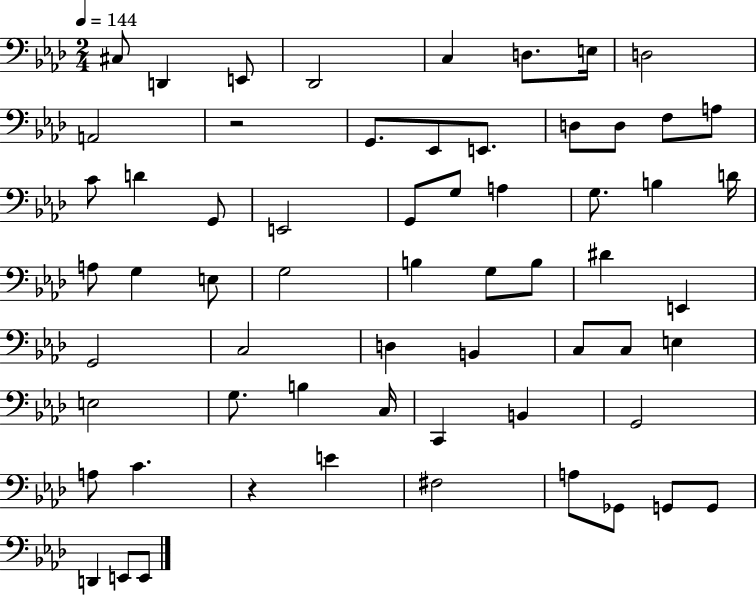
C#3/e D2/q E2/e Db2/h C3/q D3/e. E3/s D3/h A2/h R/h G2/e. Eb2/e E2/e. D3/e D3/e F3/e A3/e C4/e D4/q G2/e E2/h G2/e G3/e A3/q G3/e. B3/q D4/s A3/e G3/q E3/e G3/h B3/q G3/e B3/e D#4/q E2/q G2/h C3/h D3/q B2/q C3/e C3/e E3/q E3/h G3/e. B3/q C3/s C2/q B2/q G2/h A3/e C4/q. R/q E4/q F#3/h A3/e Gb2/e G2/e G2/e D2/q E2/e E2/e